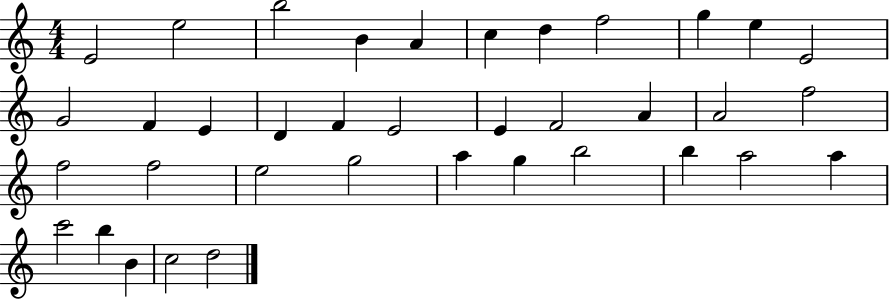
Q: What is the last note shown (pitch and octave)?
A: D5